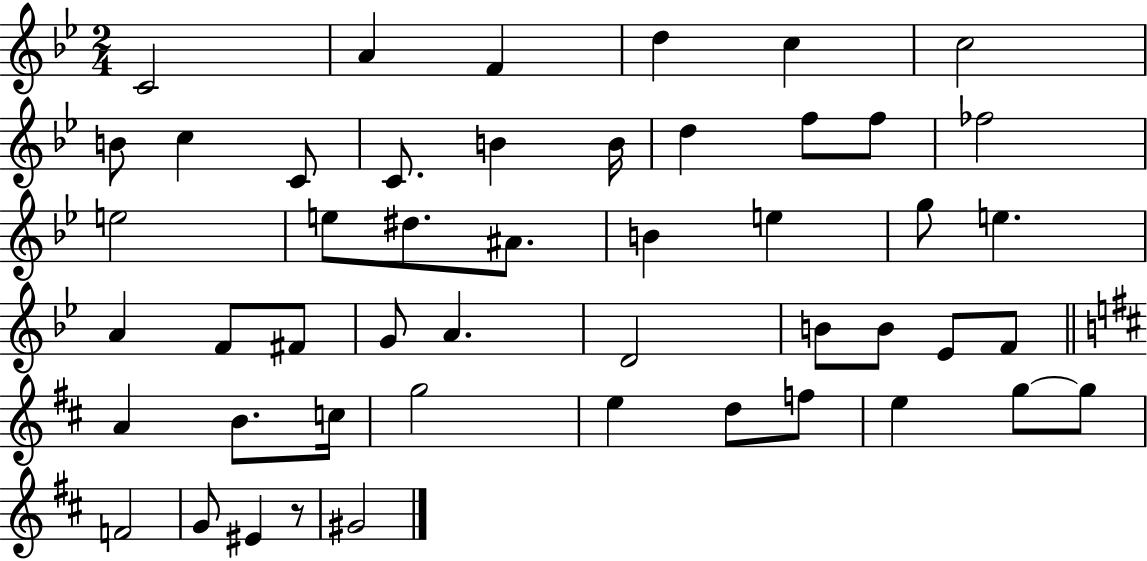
C4/h A4/q F4/q D5/q C5/q C5/h B4/e C5/q C4/e C4/e. B4/q B4/s D5/q F5/e F5/e Fb5/h E5/h E5/e D#5/e. A#4/e. B4/q E5/q G5/e E5/q. A4/q F4/e F#4/e G4/e A4/q. D4/h B4/e B4/e Eb4/e F4/e A4/q B4/e. C5/s G5/h E5/q D5/e F5/e E5/q G5/e G5/e F4/h G4/e E#4/q R/e G#4/h